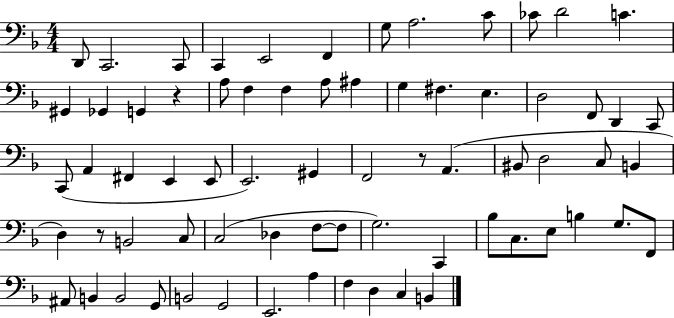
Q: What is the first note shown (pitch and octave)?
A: D2